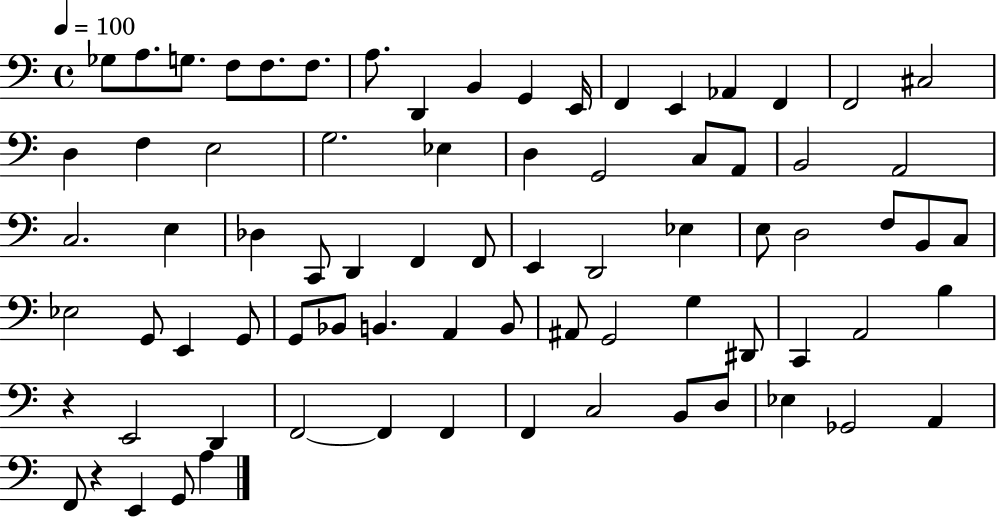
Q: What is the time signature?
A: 4/4